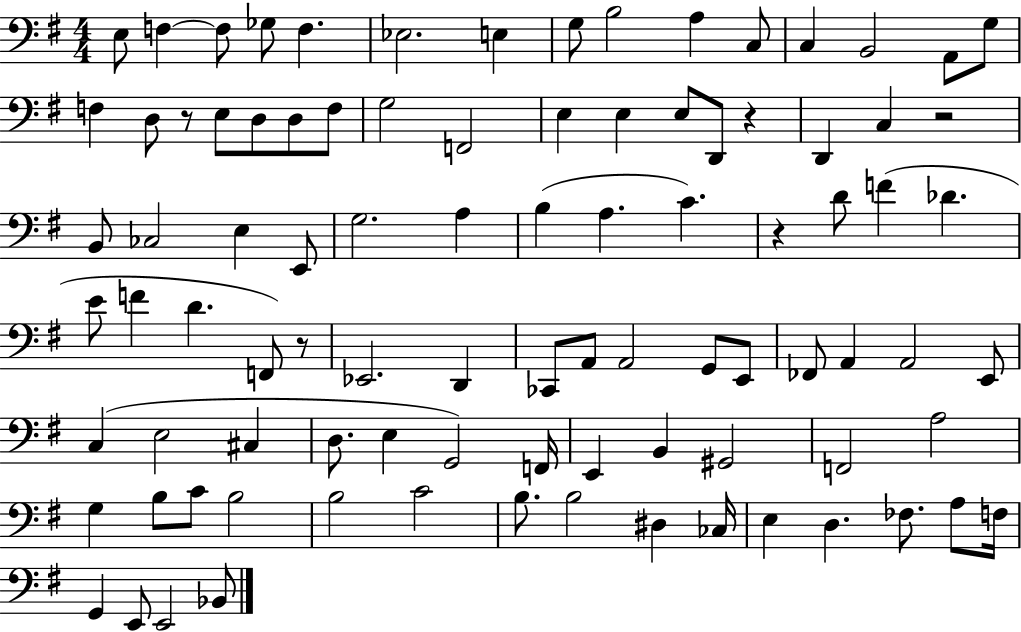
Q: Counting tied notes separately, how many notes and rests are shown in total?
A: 92